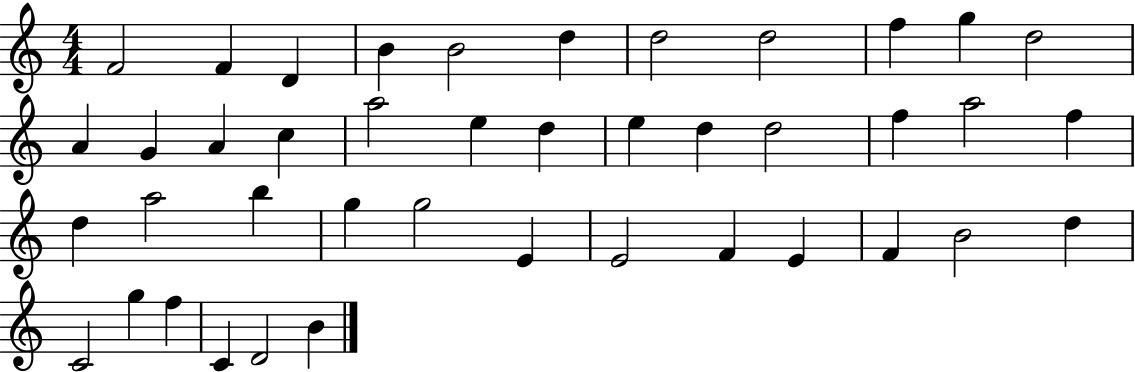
{
  \clef treble
  \numericTimeSignature
  \time 4/4
  \key c \major
  f'2 f'4 d'4 | b'4 b'2 d''4 | d''2 d''2 | f''4 g''4 d''2 | \break a'4 g'4 a'4 c''4 | a''2 e''4 d''4 | e''4 d''4 d''2 | f''4 a''2 f''4 | \break d''4 a''2 b''4 | g''4 g''2 e'4 | e'2 f'4 e'4 | f'4 b'2 d''4 | \break c'2 g''4 f''4 | c'4 d'2 b'4 | \bar "|."
}